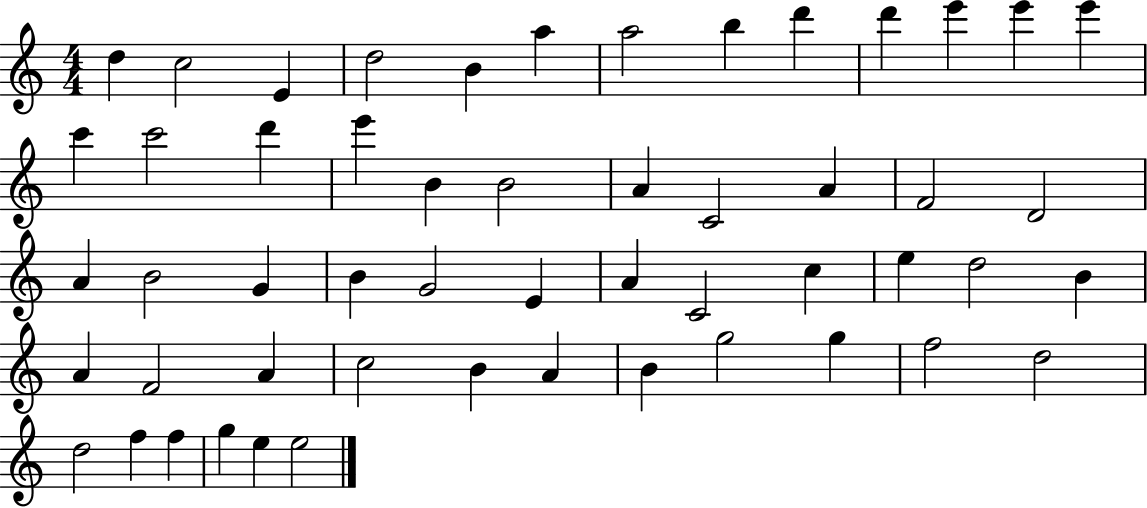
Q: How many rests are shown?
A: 0